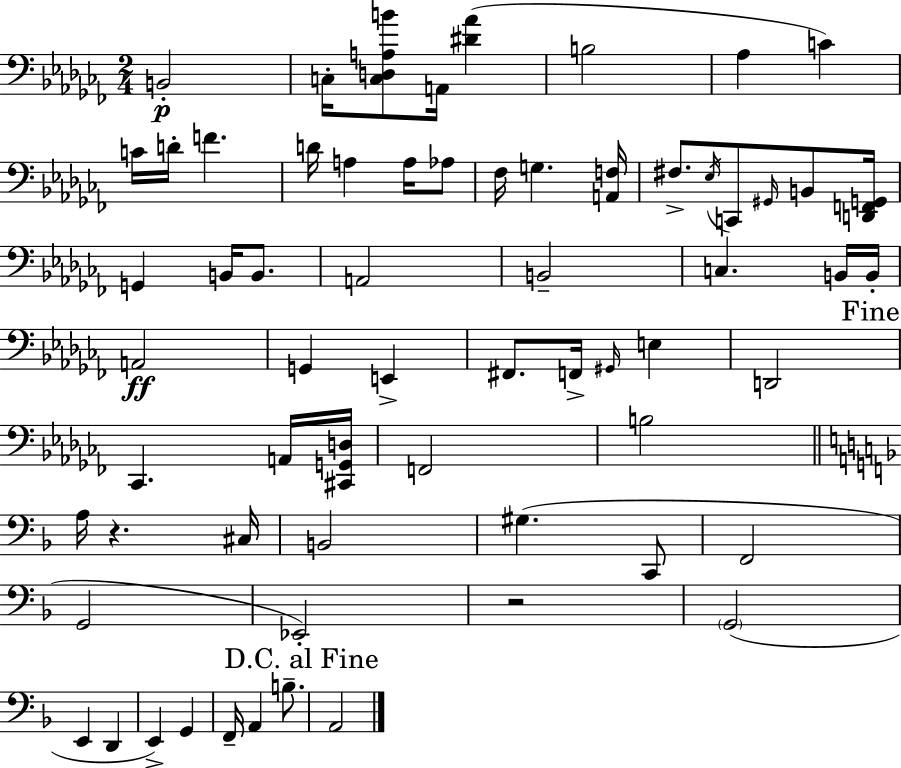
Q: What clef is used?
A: bass